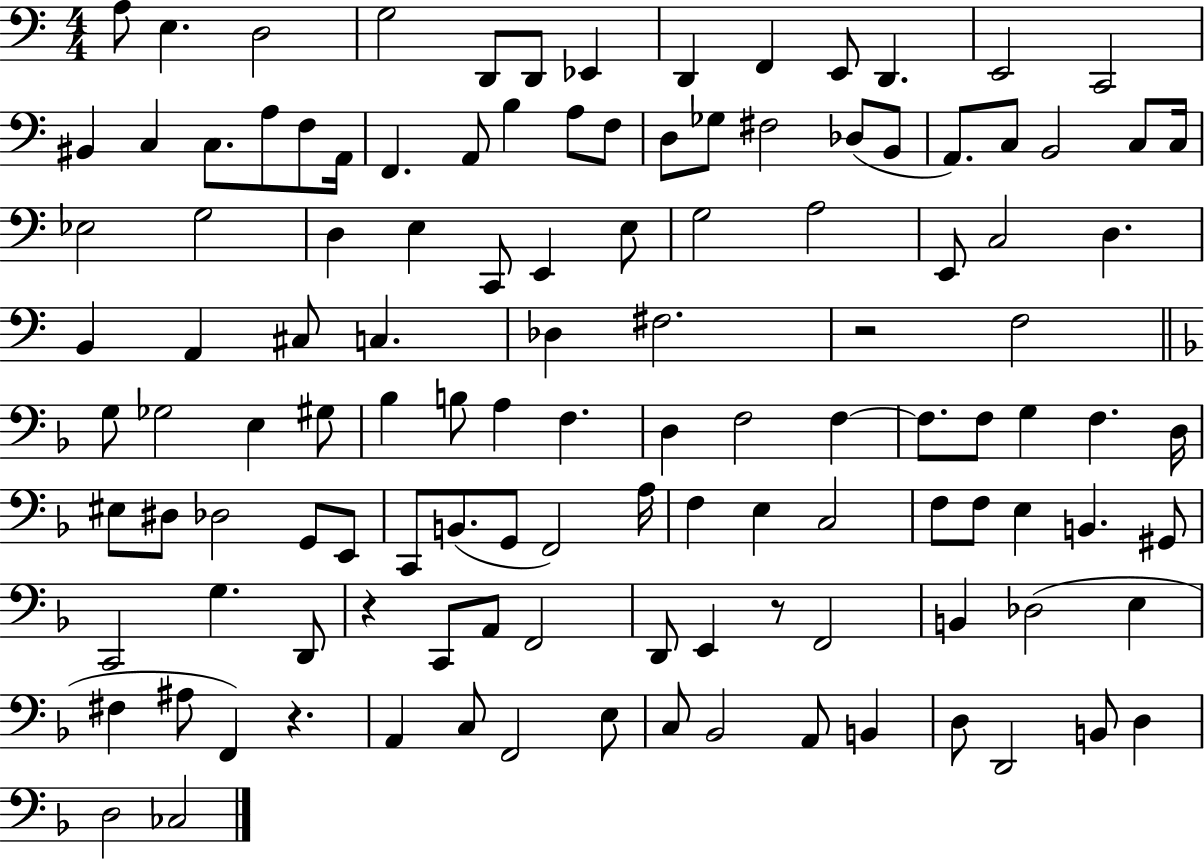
A3/e E3/q. D3/h G3/h D2/e D2/e Eb2/q D2/q F2/q E2/e D2/q. E2/h C2/h B#2/q C3/q C3/e. A3/e F3/e A2/s F2/q. A2/e B3/q A3/e F3/e D3/e Gb3/e F#3/h Db3/e B2/e A2/e. C3/e B2/h C3/e C3/s Eb3/h G3/h D3/q E3/q C2/e E2/q E3/e G3/h A3/h E2/e C3/h D3/q. B2/q A2/q C#3/e C3/q. Db3/q F#3/h. R/h F3/h G3/e Gb3/h E3/q G#3/e Bb3/q B3/e A3/q F3/q. D3/q F3/h F3/q F3/e. F3/e G3/q F3/q. D3/s E#3/e D#3/e Db3/h G2/e E2/e C2/e B2/e. G2/e F2/h A3/s F3/q E3/q C3/h F3/e F3/e E3/q B2/q. G#2/e C2/h G3/q. D2/e R/q C2/e A2/e F2/h D2/e E2/q R/e F2/h B2/q Db3/h E3/q F#3/q A#3/e F2/q R/q. A2/q C3/e F2/h E3/e C3/e Bb2/h A2/e B2/q D3/e D2/h B2/e D3/q D3/h Cb3/h